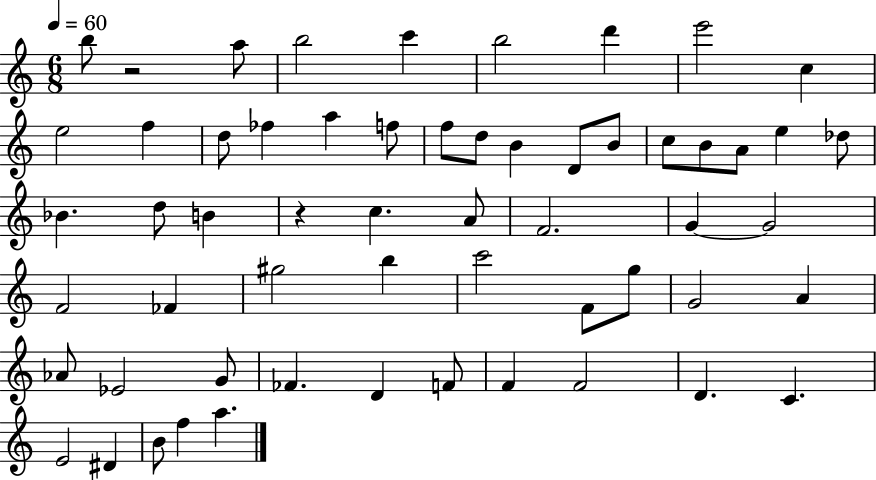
B5/e R/h A5/e B5/h C6/q B5/h D6/q E6/h C5/q E5/h F5/q D5/e Fb5/q A5/q F5/e F5/e D5/e B4/q D4/e B4/e C5/e B4/e A4/e E5/q Db5/e Bb4/q. D5/e B4/q R/q C5/q. A4/e F4/h. G4/q G4/h F4/h Fb4/q G#5/h B5/q C6/h F4/e G5/e G4/h A4/q Ab4/e Eb4/h G4/e Fb4/q. D4/q F4/e F4/q F4/h D4/q. C4/q. E4/h D#4/q B4/e F5/q A5/q.